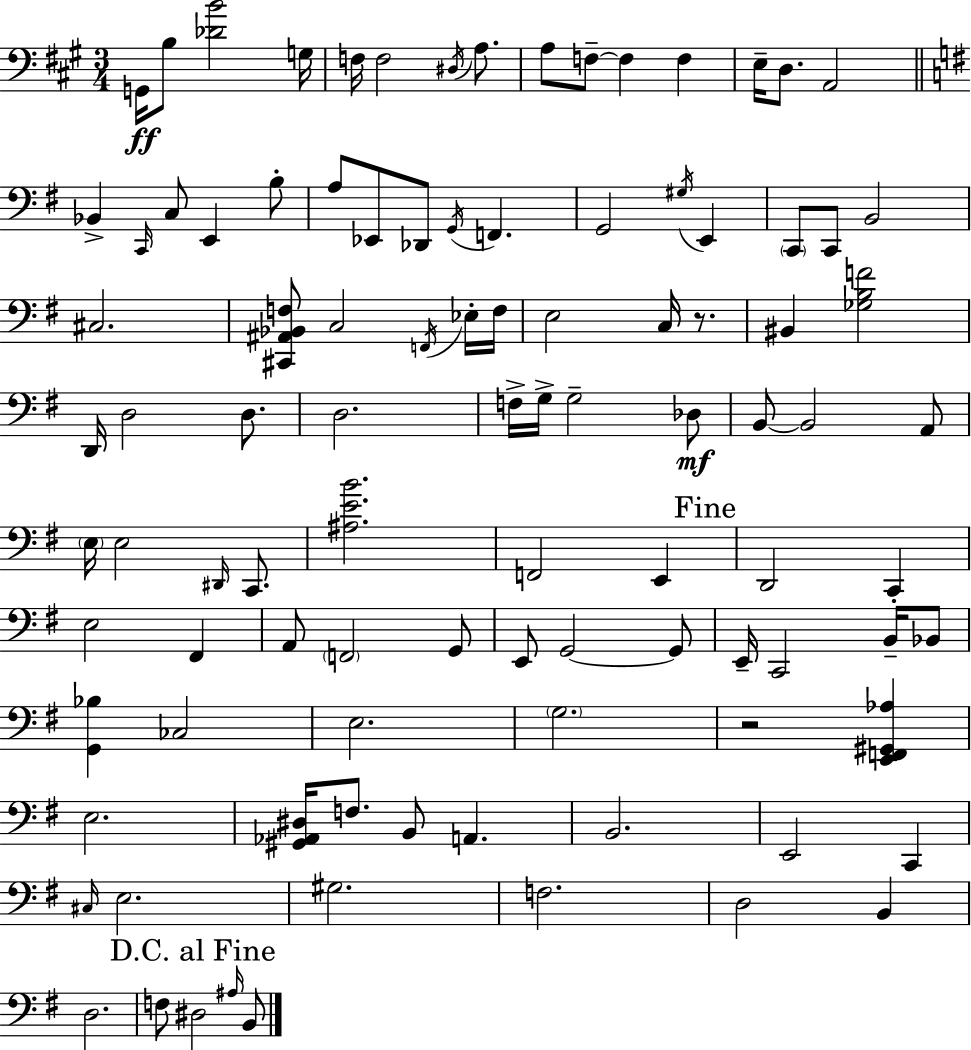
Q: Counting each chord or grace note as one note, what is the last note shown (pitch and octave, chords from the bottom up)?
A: B2